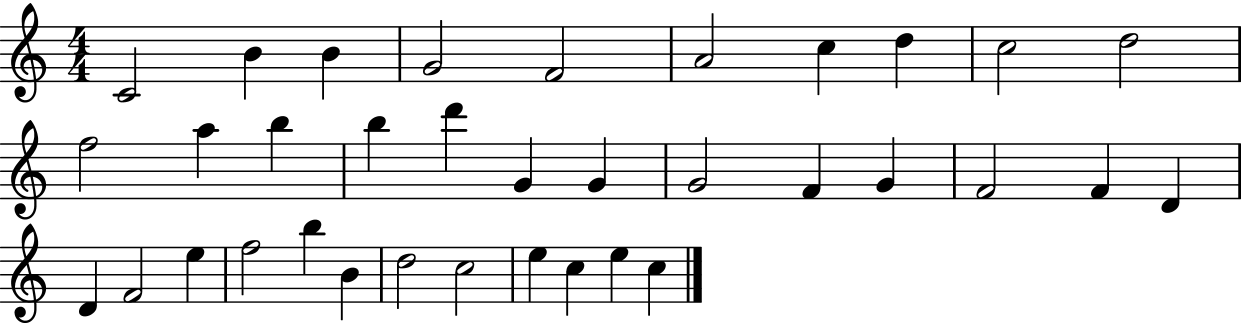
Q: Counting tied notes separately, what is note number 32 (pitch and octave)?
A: E5